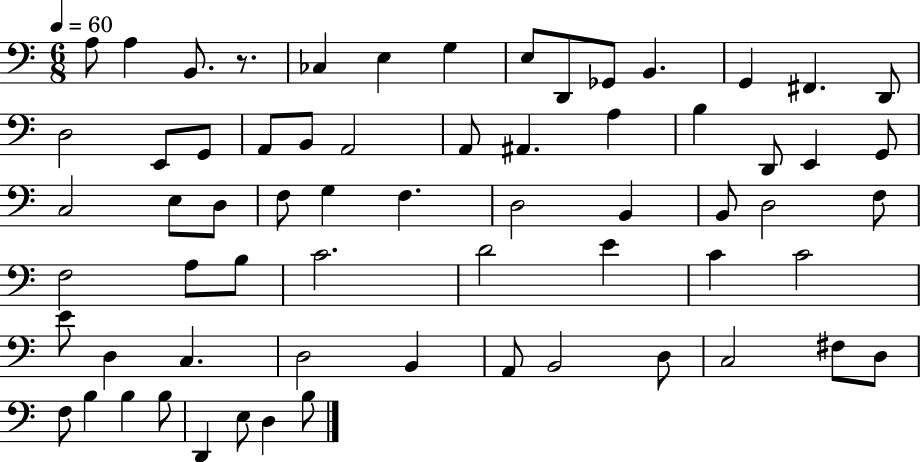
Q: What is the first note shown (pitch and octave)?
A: A3